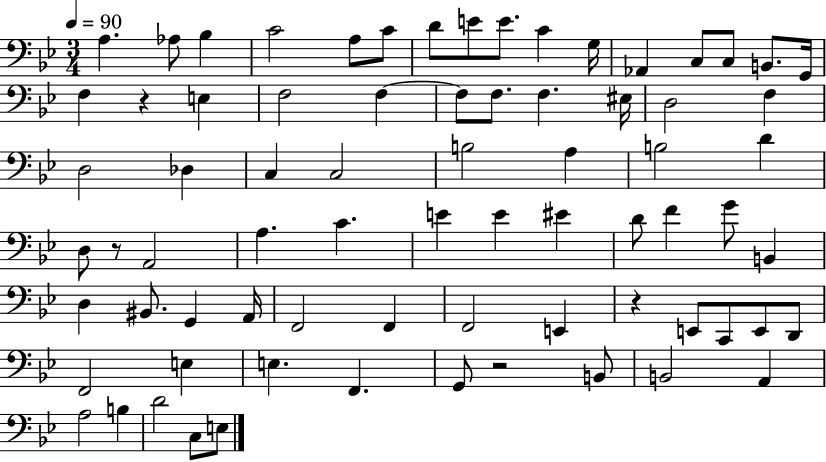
{
  \clef bass
  \numericTimeSignature
  \time 3/4
  \key bes \major
  \tempo 4 = 90
  a4. aes8 bes4 | c'2 a8 c'8 | d'8 e'8 e'8. c'4 g16 | aes,4 c8 c8 b,8. g,16 | \break f4 r4 e4 | f2 f4~ | f8 f8. f4. eis16 | d2 f4 | \break d2 des4 | c4 c2 | b2 a4 | b2 d'4 | \break d8 r8 a,2 | a4. c'4. | e'4 e'4 eis'4 | d'8 f'4 g'8 b,4 | \break d4 bis,8. g,4 a,16 | f,2 f,4 | f,2 e,4 | r4 e,8 c,8 e,8 d,8 | \break f,2 e4 | e4. f,4. | g,8 r2 b,8 | b,2 a,4 | \break a2 b4 | d'2 c8 e8 | \bar "|."
}